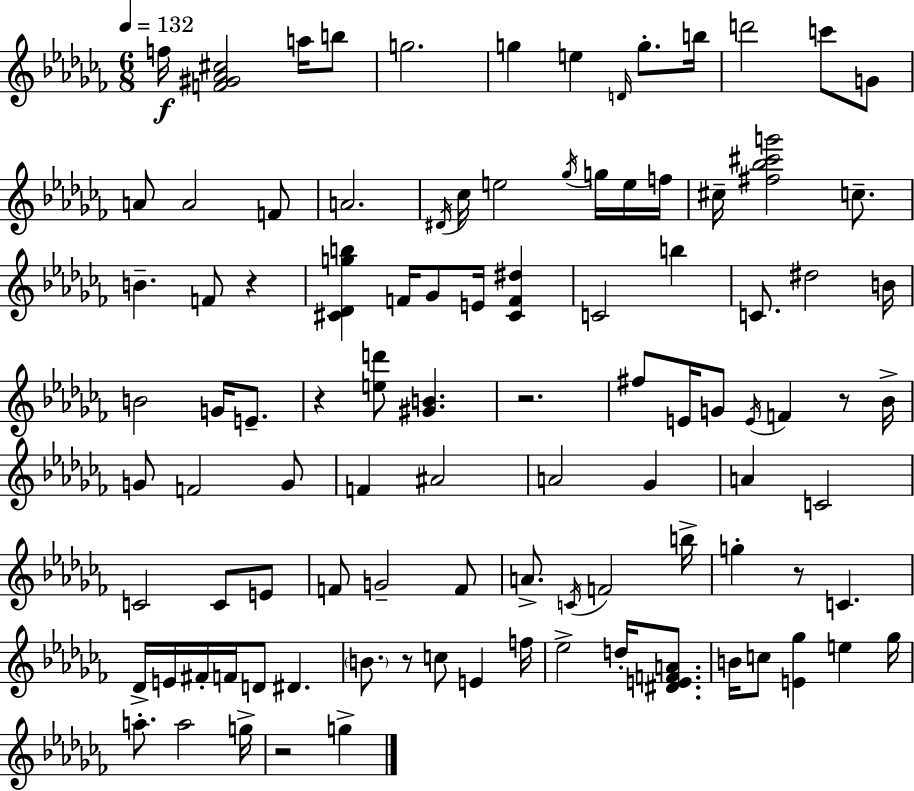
X:1
T:
M:6/8
L:1/8
Q:1/4=132
K:Abm
!f!=f/2 [=F^GA^c]4 =a/2 =b | =g6 | =g2 =e2 {=D/2} .=g3/2 =b/2 | =d'4 =c' =G |
=A =A4 =F | =A6 | {/^D/2} c/2 =e4 {/g/2} =g/2 =e/2 =f/2 | !tenuto!^c/2 [^fb^c'=g']4 !tenuto!=c3/2 |
!tenuto!=B3 =F z2 | [^CD=g=b]2 =F/2 _G =E/2 [^C=F^d]2 | =C4 =b2 | =C3/2 ^d4 =B/2 |
=B4 =G/2 !tenuto!=E3/2 | z2 [=e=d'] [^G=B]3 | z6 | ^f =E/2 =G {/=E/2} =F2 z !accent!B/2 |
=G =F4 =G | =F2 ^A4 | =A4 G2 | =A2 =C4 |
=C4 =C =E | =F !tenuto!=G4 =F | !accent!=A3/2 {/=C/2} =F4 !accent!=b/2 | .=g2 z =C3 |
!accent!D/2 =E/2 .^F/2 =F/2 =D ^D3 | =B3/2 z =c =E2 =f/2 | !accent!e4 .=d/2 [^D=E=F=A]3/2 | =B/2 =c [=Eg]2 =e2 g/2 |
.=a3/2 =a4 !accent!=g/2 | z4 !accent!=g2 |]